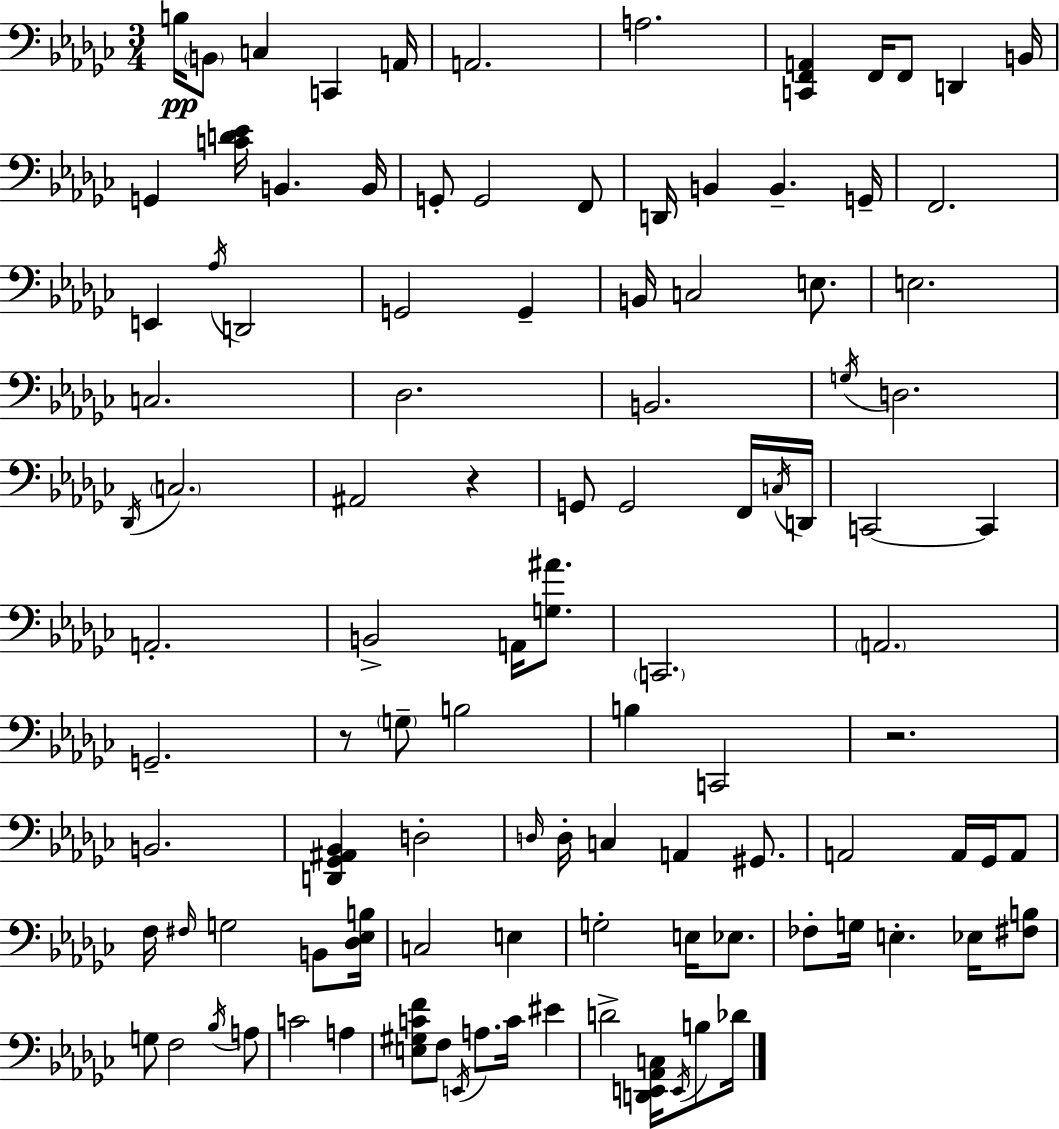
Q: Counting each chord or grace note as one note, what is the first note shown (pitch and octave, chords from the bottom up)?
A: B3